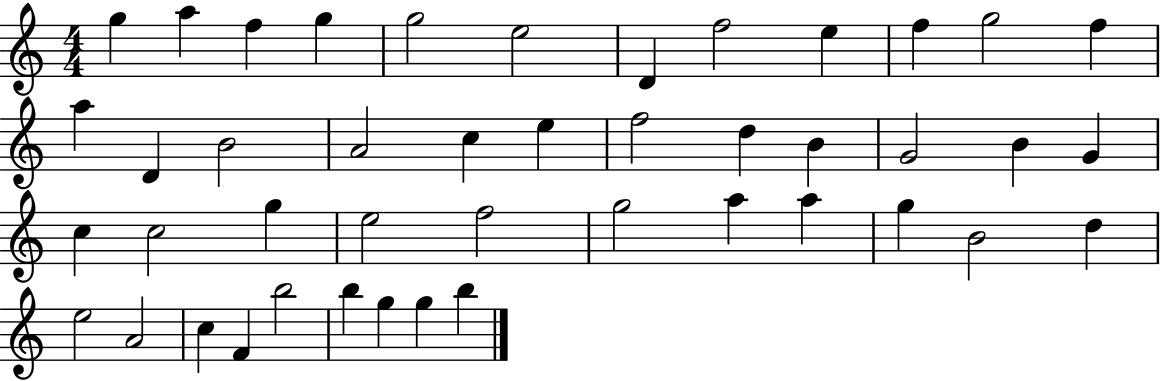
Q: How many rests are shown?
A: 0